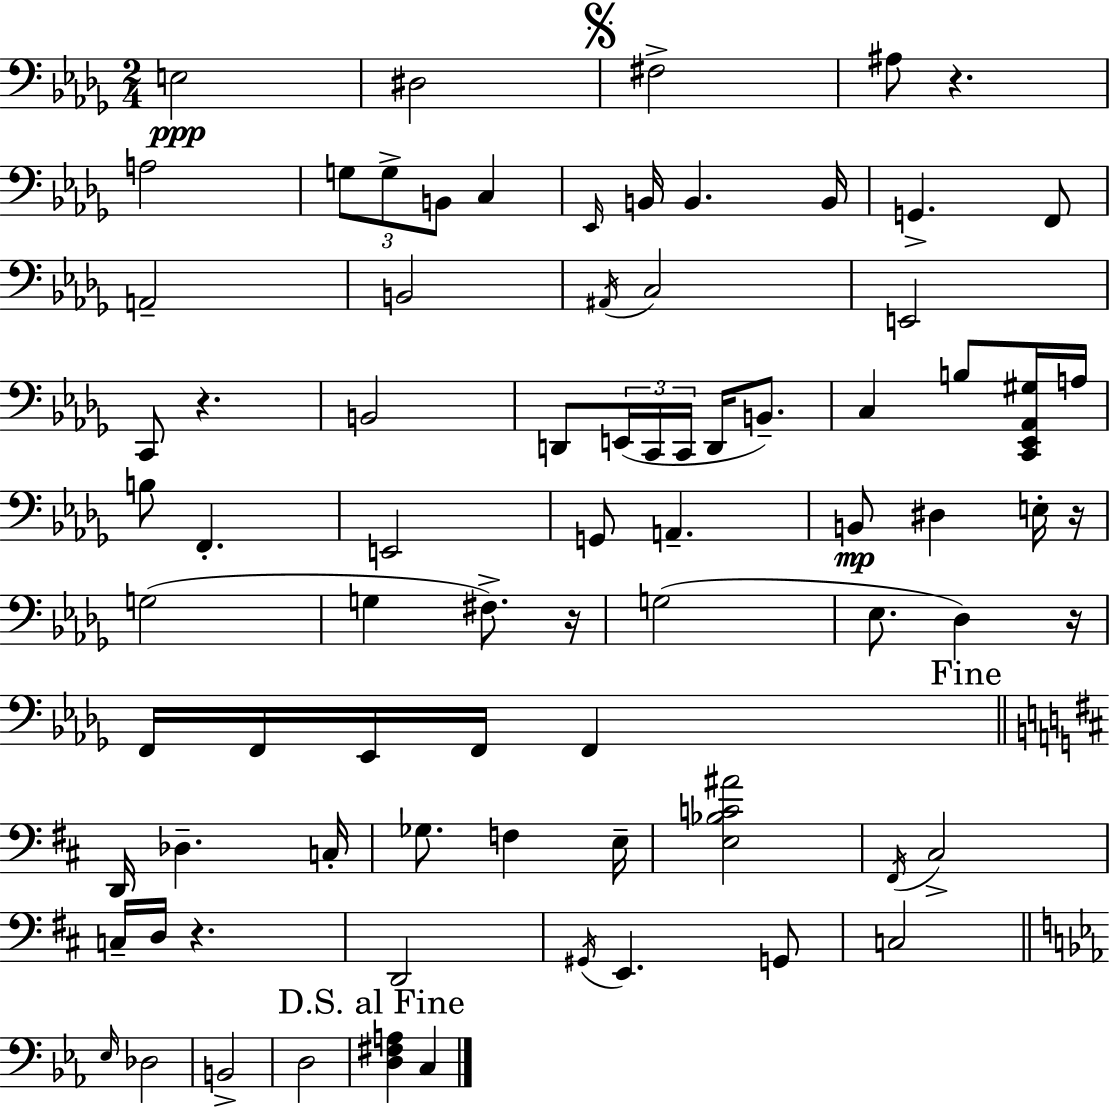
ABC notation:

X:1
T:
M:2/4
L:1/8
K:Bbm clef=bass
!ppp!=E,4 | ^D,4 !segno!| !accent!^F,4 | ^A, z3 |
=A,4 | (3=G, !accent!=G, =B,, C,2 | {E,,/2} =B,,/2 =B,,3 =B,,/2 | !accent!=G,,3 F,, |
!tenuto!=A,,4 | =B,,4 | {/^A,,/2} C,4 | =E,,4 |
C,, z3 | =B,,4 | =D,, (3(=E,,/2 C,,/2 C,,/2 =D,,/2 !tenuto!=B,,3/2) | C,2 =B, [C,,E,,A,,^G,]/2 =A,/2 |
=B, .F,,3 | =E,,4 | =G,, !tenuto!=A,,3 | !mp!=B,, ^D,2 .=E,/2 z/2 |
(=G,4 | =G,2 !accent!^F,3/2) z/2 | (=G,4 | E,3/2 D,2) z/2 |
F,,/2 F,,/2 E,,/2 F,,/2 F,,2 "^Fine"||
K:D clef=bass
D,,/2 !tenuto!_D,3 .=C,/2 | _G,3/2 =F,2 !tenuto!E,/2 | [E,_B,=C^A]4 | {/F,,/2} !accent!C,4 |
!tenuto!=C,/2 D,/2 z3 | D,,4 | {/^G,,/2} E,,3 =G,, | =C,4 ||
K:Eb clef=bass
{E,/2} _D,4 | !accent!=B,,4 | D,4 | [D,^F,=A,]2 C,2 "^D.S. al Fine"|]